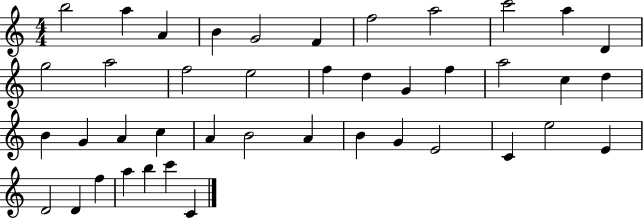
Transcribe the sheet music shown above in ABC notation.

X:1
T:
M:4/4
L:1/8
K:C
b4 a2 A2 | B2 G4 F2 | f4 a4 | c'4 a2 D2 |
g4 a4 | f4 e4 | f2 d2 G2 f2 | a4 c2 d2 |
B2 G2 A2 c2 | A2 B4 A2 | B2 G2 E4 | C2 e4 E2 |
D4 D2 f2 | a2 b2 c'2 C2 |]